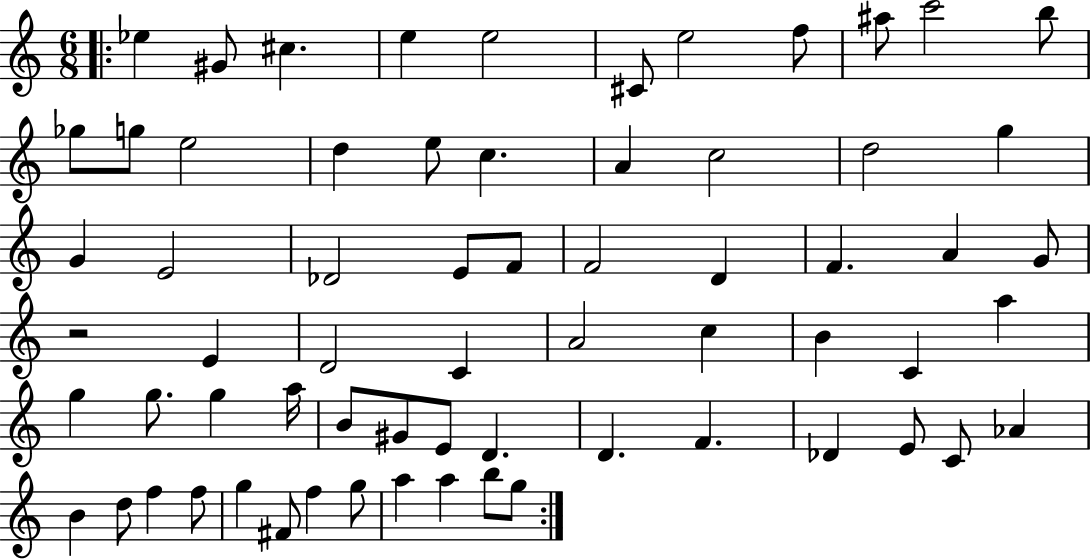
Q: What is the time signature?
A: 6/8